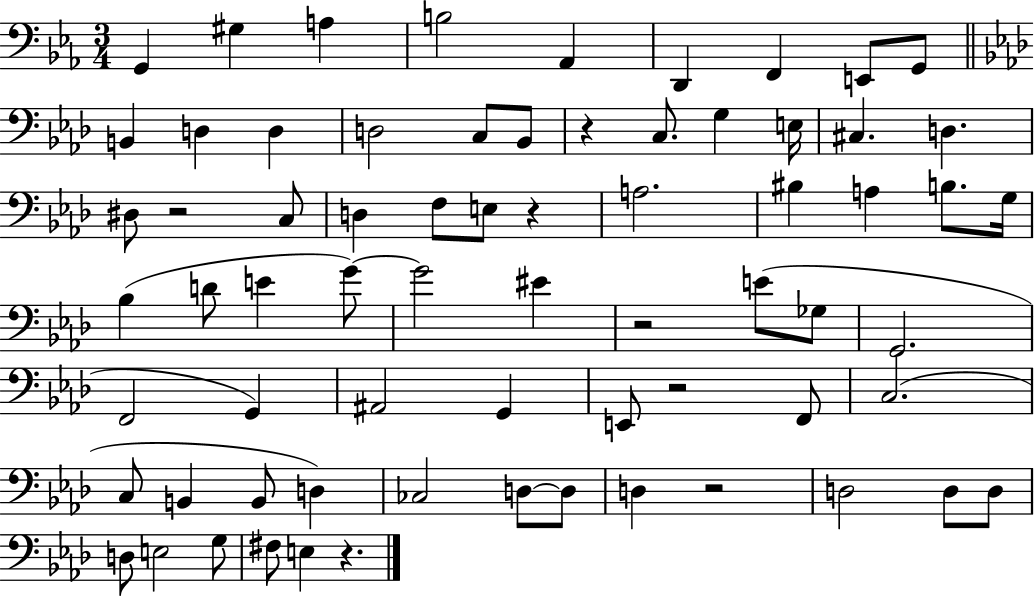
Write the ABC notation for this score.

X:1
T:
M:3/4
L:1/8
K:Eb clef=bass
G,,2 ^G,2 =A,2 | =B,4 A,,2 | D,,2 F,,2 =E,, G,, ||
K:Ab clef=bass
=B,,2 =D,2 =D,2 | =D,4 C, B,, | z2 C,3/2 G,2 =E,/2 | ^C,3 =D,3 |
^D, z4 C, | =D,2 F, =E, z2 | =A,6 | ^B,2 =A,2 =B,3/2 G,/2 |
(B,2 =D =E2 G-) | G4 ^E2 | z4 (=E _G, | G,,6 |
F,,4 G,,2) | ^A,,4 G,,2 | =E,, z4 F,, | (C,6 |
C, =B,,2 =B,, =D,2) | _C,4 =D,- =D, | =D,2 z4 | =D,4 =D, =D, |
=D, =E,4 G, | ^F, =E,2 z3 |]